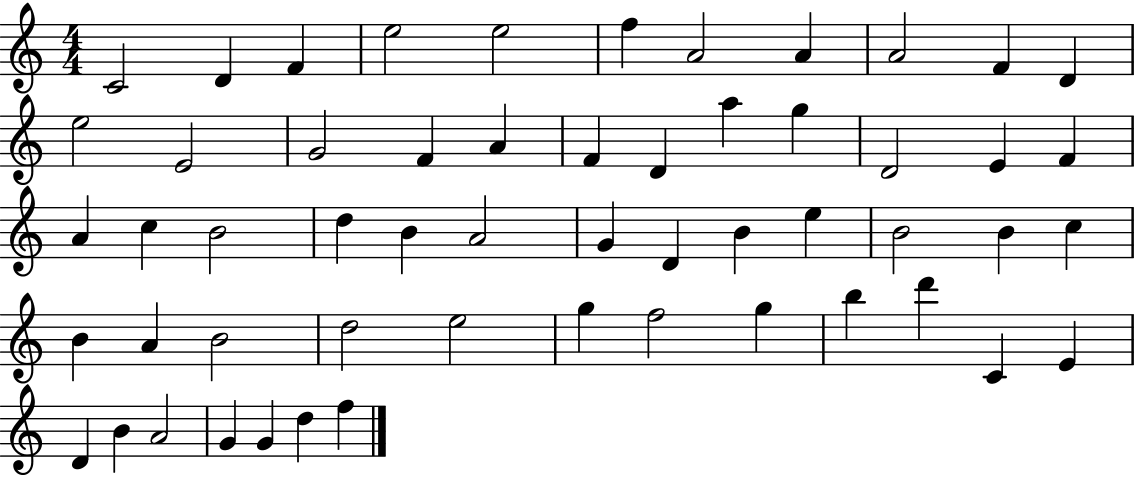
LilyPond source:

{
  \clef treble
  \numericTimeSignature
  \time 4/4
  \key c \major
  c'2 d'4 f'4 | e''2 e''2 | f''4 a'2 a'4 | a'2 f'4 d'4 | \break e''2 e'2 | g'2 f'4 a'4 | f'4 d'4 a''4 g''4 | d'2 e'4 f'4 | \break a'4 c''4 b'2 | d''4 b'4 a'2 | g'4 d'4 b'4 e''4 | b'2 b'4 c''4 | \break b'4 a'4 b'2 | d''2 e''2 | g''4 f''2 g''4 | b''4 d'''4 c'4 e'4 | \break d'4 b'4 a'2 | g'4 g'4 d''4 f''4 | \bar "|."
}